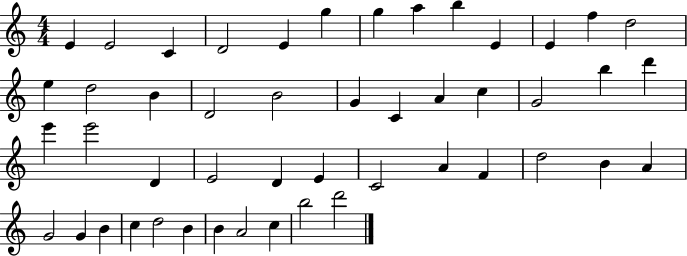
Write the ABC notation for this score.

X:1
T:
M:4/4
L:1/8
K:C
E2 E4 C2 | D4 E2 g2 | g2 a2 b2 E2 | E2 f2 d4 |
e2 d4 B2 | D4 B4 | G2 C2 A2 c2 | G4 b2 d'2 |
e'2 e'4 D2 | E4 D2 E2 | C4 A2 F2 | d4 B2 A2 |
G4 G2 B2 | c2 d4 B2 | B2 A4 c2 | b4 d'4 |]